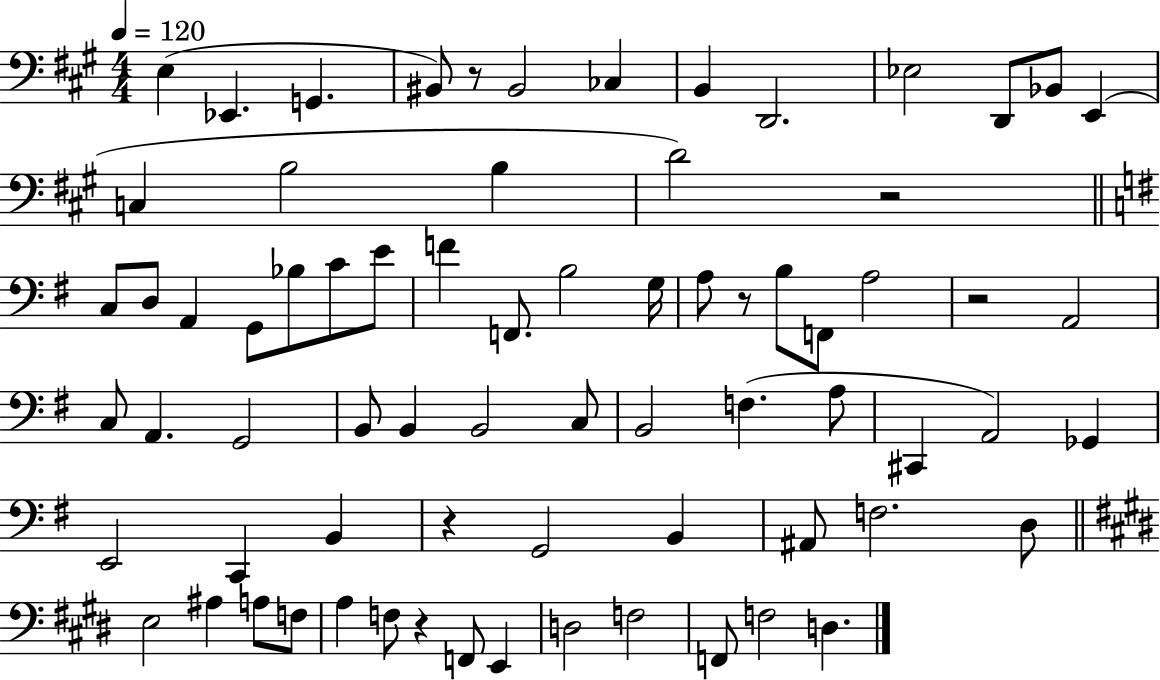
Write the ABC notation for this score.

X:1
T:
M:4/4
L:1/8
Q:1/4=120
K:A clef=bass
(E,2 _E,,3 =G,,3 | ^B,,) z ^B,,4 _C,2 | B,,2 D,,6 | _E,4 D,, _B,, (=E,,2 |
=C,2 B,4 B,2 | D4) z4 ||
K:G clef=bass
C, D, A,,2 G,, _B, C E | =F2 =F,,3/2 B,4 G,/2 | A, z B, =F,, A,4 | z4 A,,4 |
C, A,,3 G,,4 | B,, B,,2 B,,4 C, | B,,4 (=F,3 A, | ^C,,2 A,,4) _G,,2 |
E,,4 C,,2 B,,2 | z2 G,,4 B,,2 | ^A,, =F,6 D, ||
K:E clef=bass
E,4 ^A,2 =A, =F, | A,2 =F, z2 =F,, E,,2 | =D,4 =F,4 | =F,, =F,4 =D,3 |]